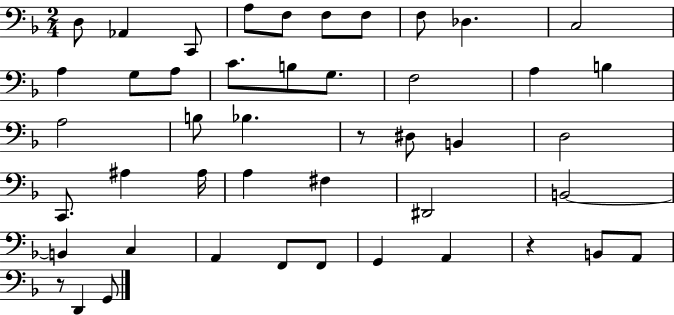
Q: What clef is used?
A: bass